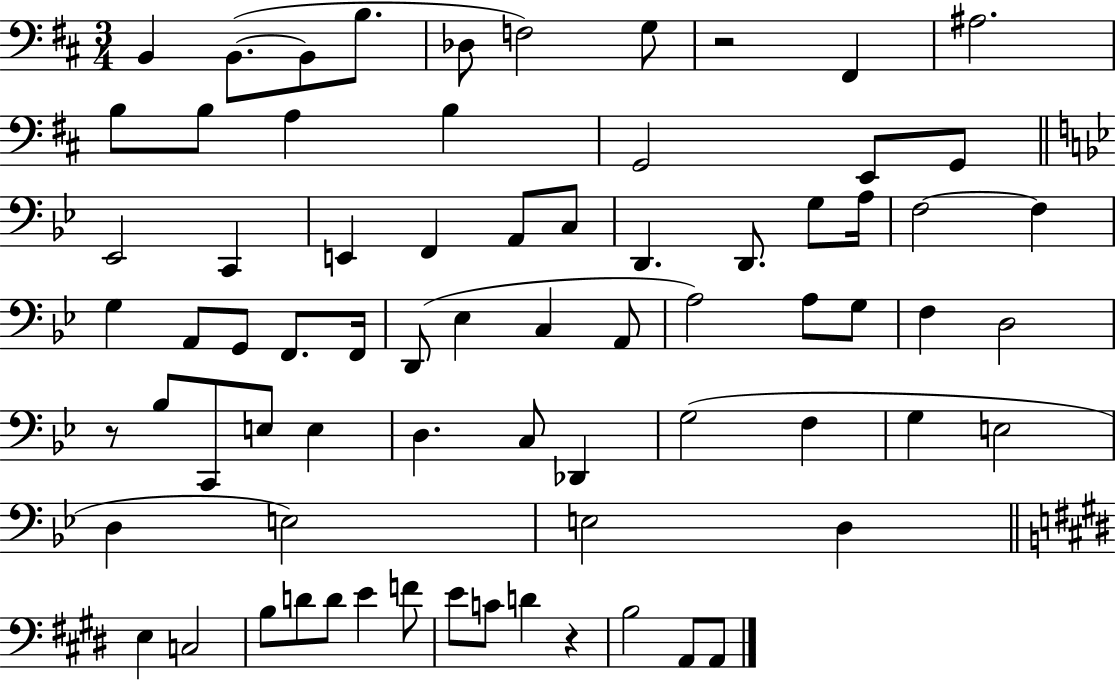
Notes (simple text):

B2/q B2/e. B2/e B3/e. Db3/e F3/h G3/e R/h F#2/q A#3/h. B3/e B3/e A3/q B3/q G2/h E2/e G2/e Eb2/h C2/q E2/q F2/q A2/e C3/e D2/q. D2/e. G3/e A3/s F3/h F3/q G3/q A2/e G2/e F2/e. F2/s D2/e Eb3/q C3/q A2/e A3/h A3/e G3/e F3/q D3/h R/e Bb3/e C2/e E3/e E3/q D3/q. C3/e Db2/q G3/h F3/q G3/q E3/h D3/q E3/h E3/h D3/q E3/q C3/h B3/e D4/e D4/e E4/q F4/e E4/e C4/e D4/q R/q B3/h A2/e A2/e